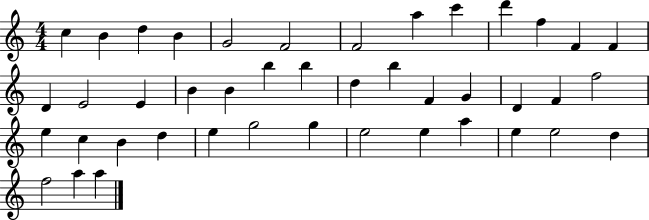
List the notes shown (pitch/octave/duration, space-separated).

C5/q B4/q D5/q B4/q G4/h F4/h F4/h A5/q C6/q D6/q F5/q F4/q F4/q D4/q E4/h E4/q B4/q B4/q B5/q B5/q D5/q B5/q F4/q G4/q D4/q F4/q F5/h E5/q C5/q B4/q D5/q E5/q G5/h G5/q E5/h E5/q A5/q E5/q E5/h D5/q F5/h A5/q A5/q